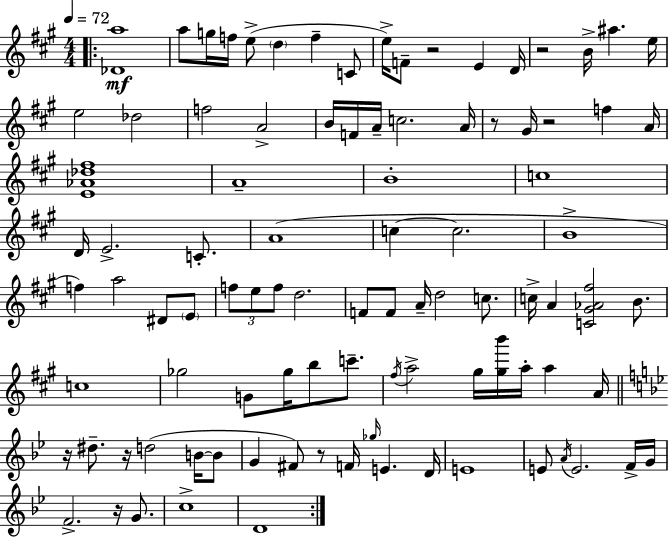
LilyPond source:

{
  \clef treble
  \numericTimeSignature
  \time 4/4
  \key a \major
  \tempo 4 = 72
  \repeat volta 2 { \bar ".|:" <des' a''>1\mf | a''8 g''16 f''16 e''8->( \parenthesize d''4 f''4-- c'8 | e''16->) f'8-- r2 e'4 d'16 | r2 b'16-> ais''4. e''16 | \break e''2 des''2 | f''2 a'2-> | b'16 f'16 a'16-- c''2. a'16 | r8 gis'16 r2 f''4 a'16 | \break <e' aes' des'' fis''>1 | a'1-- | b'1-. | c''1 | \break d'16 e'2.-> c'8.-. | a'1( | c''4~ c''2. | b'1-> | \break f''4) a''2 dis'8 \parenthesize e'8 | \tuplet 3/2 { f''8 e''8 f''8 } d''2. | f'8 f'8 a'16-- d''2 c''8. | c''16-> a'4 <c' gis' aes' fis''>2 b'8. | \break c''1 | ges''2 g'8 ges''16 b''8 c'''8.-- | \acciaccatura { fis''16 } a''2-> gis''16 <gis'' b'''>16 a''16-. a''4 a'16 | \bar "||" \break \key bes \major r16 dis''8.-- r16 d''2( b'16~ b'8 | g'4 fis'8) r8 f'16 \grace { ges''16 } e'4. d'16 | e'1 | e'8 \acciaccatura { a'16 } e'2. f'16-> g'16 | \break f'2.-> r16 g'8. | c''1-> | d'1 | }
}